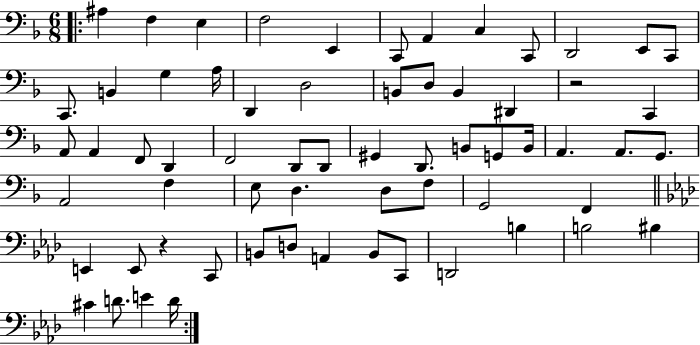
A#3/q F3/q E3/q F3/h E2/q C2/e A2/q C3/q C2/e D2/h E2/e C2/e C2/e. B2/q G3/q A3/s D2/q D3/h B2/e D3/e B2/q D#2/q R/h C2/q A2/e A2/q F2/e D2/q F2/h D2/e D2/e G#2/q D2/e. B2/e G2/e B2/s A2/q. A2/e. G2/e. A2/h F3/q E3/e D3/q. D3/e F3/e G2/h F2/q E2/q E2/e R/q C2/e B2/e D3/e A2/q B2/e C2/e D2/h B3/q B3/h B#3/q C#4/q D4/e. E4/q D4/s